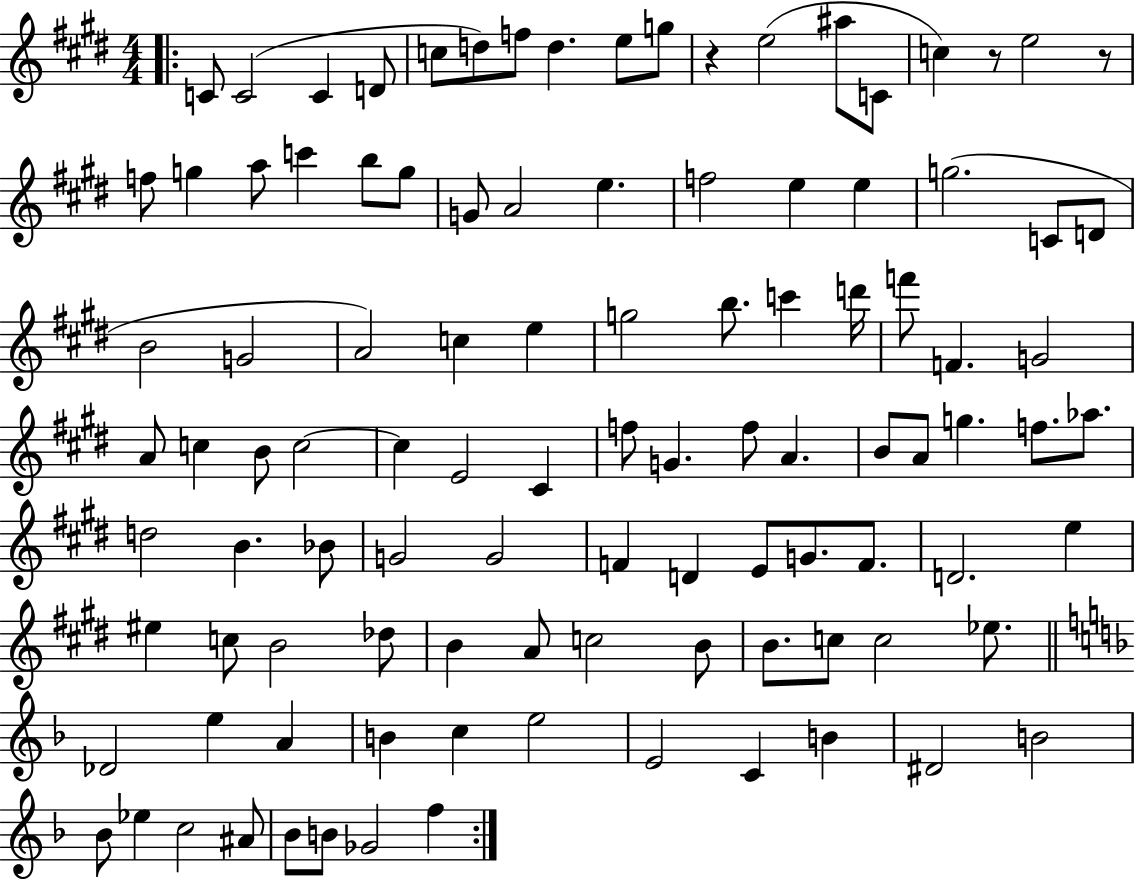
C4/e C4/h C4/q D4/e C5/e D5/e F5/e D5/q. E5/e G5/e R/q E5/h A#5/e C4/e C5/q R/e E5/h R/e F5/e G5/q A5/e C6/q B5/e G5/e G4/e A4/h E5/q. F5/h E5/q E5/q G5/h. C4/e D4/e B4/h G4/h A4/h C5/q E5/q G5/h B5/e. C6/q D6/s F6/e F4/q. G4/h A4/e C5/q B4/e C5/h C5/q E4/h C#4/q F5/e G4/q. F5/e A4/q. B4/e A4/e G5/q. F5/e. Ab5/e. D5/h B4/q. Bb4/e G4/h G4/h F4/q D4/q E4/e G4/e. F4/e. D4/h. E5/q E#5/q C5/e B4/h Db5/e B4/q A4/e C5/h B4/e B4/e. C5/e C5/h Eb5/e. Db4/h E5/q A4/q B4/q C5/q E5/h E4/h C4/q B4/q D#4/h B4/h Bb4/e Eb5/q C5/h A#4/e Bb4/e B4/e Gb4/h F5/q